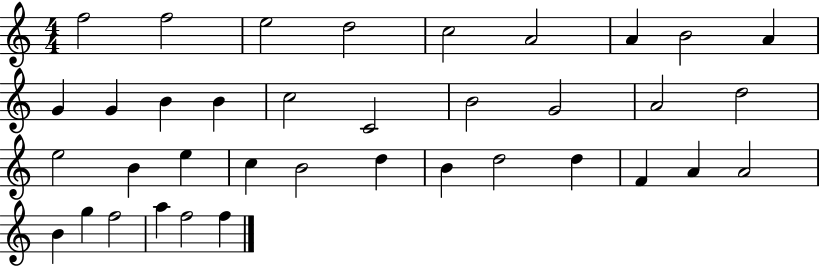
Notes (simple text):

F5/h F5/h E5/h D5/h C5/h A4/h A4/q B4/h A4/q G4/q G4/q B4/q B4/q C5/h C4/h B4/h G4/h A4/h D5/h E5/h B4/q E5/q C5/q B4/h D5/q B4/q D5/h D5/q F4/q A4/q A4/h B4/q G5/q F5/h A5/q F5/h F5/q